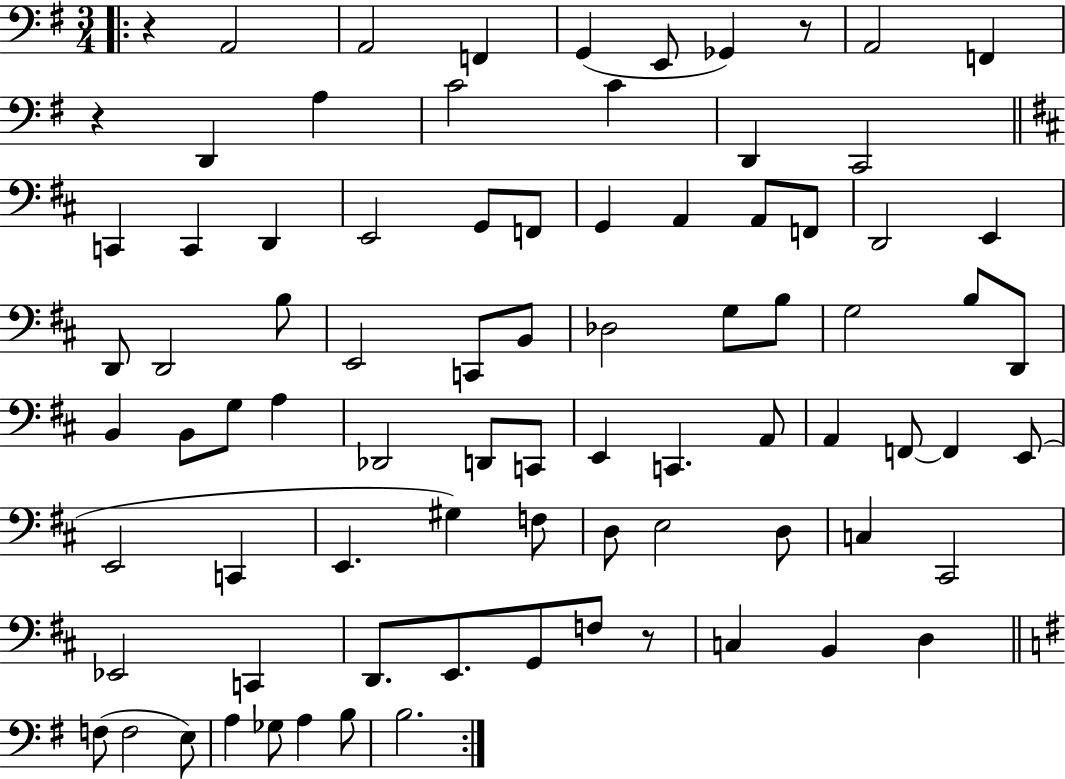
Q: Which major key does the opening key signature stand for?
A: G major